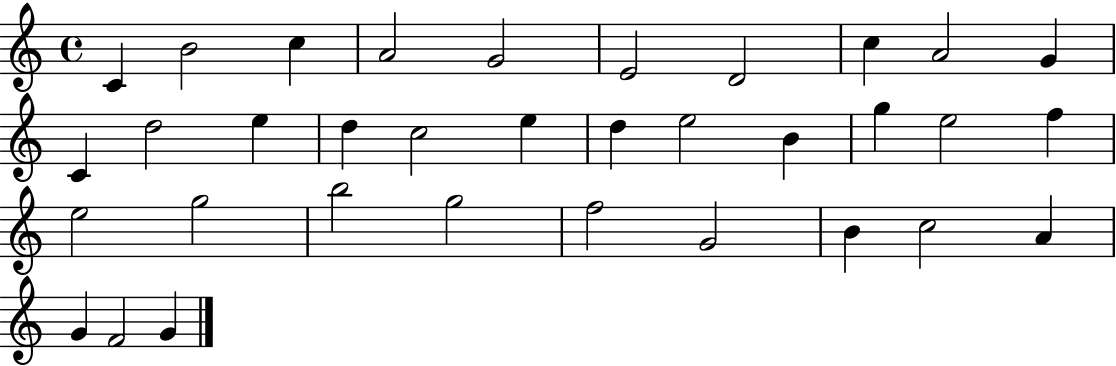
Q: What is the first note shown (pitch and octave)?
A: C4